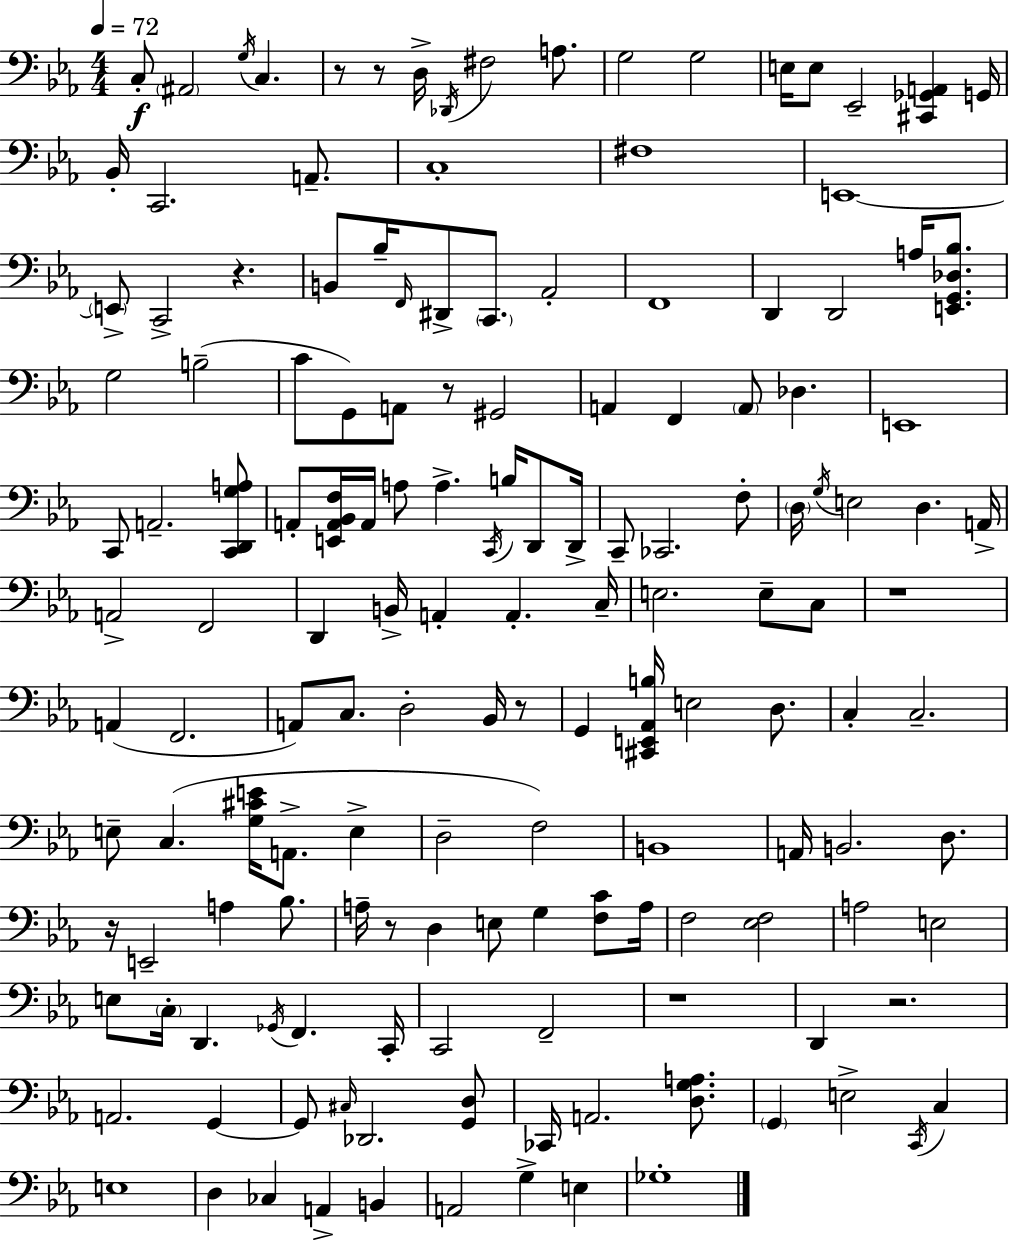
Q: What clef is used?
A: bass